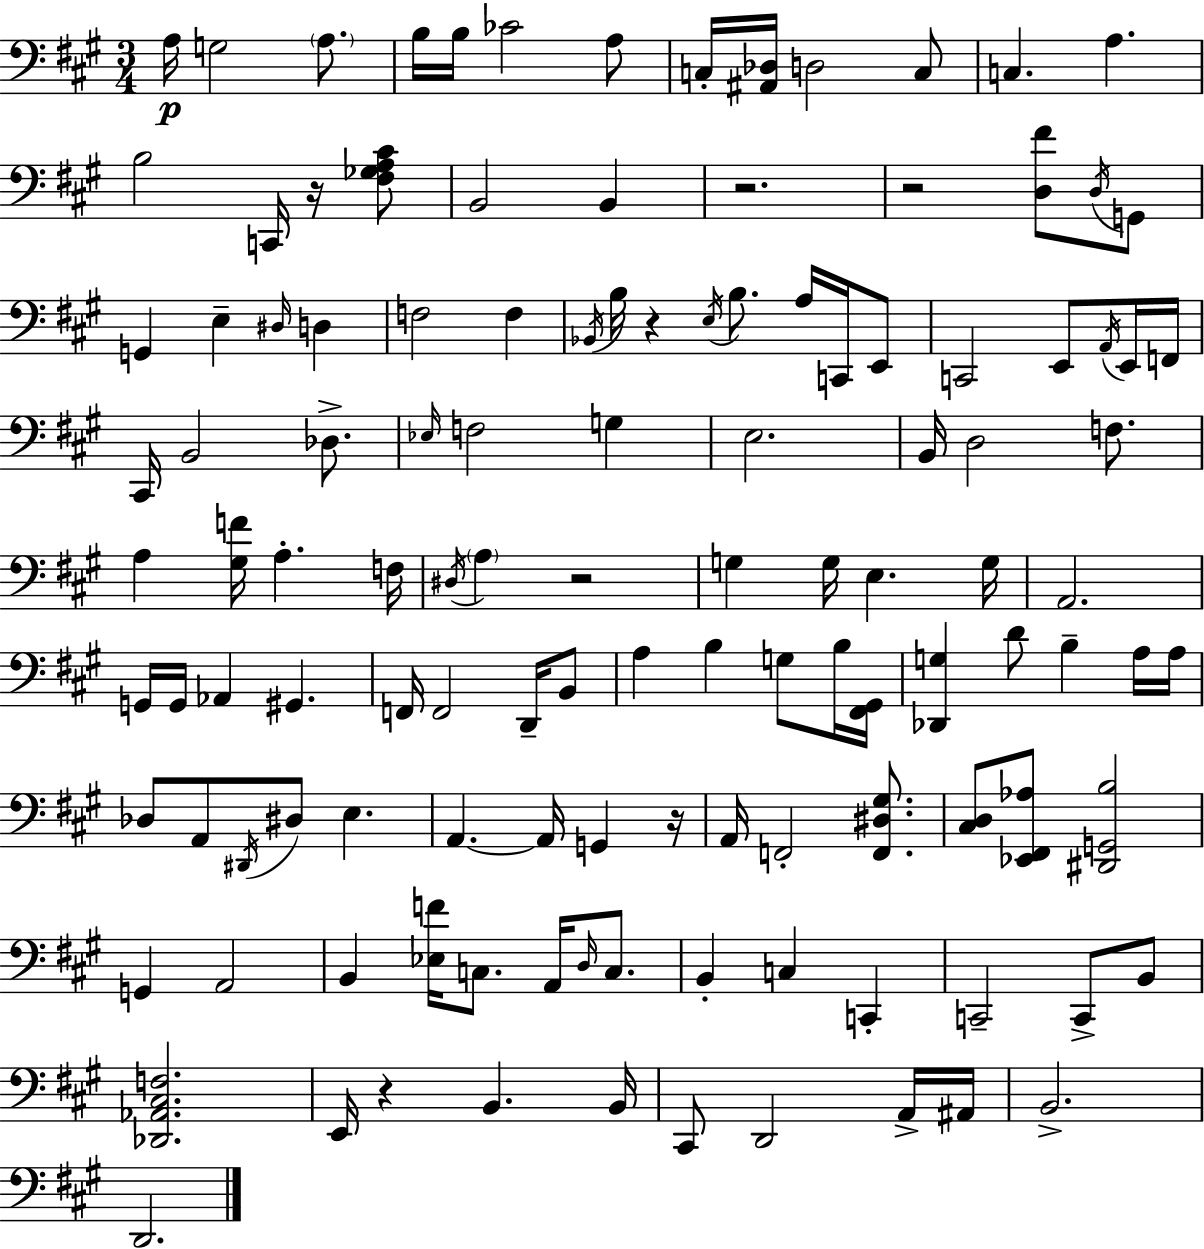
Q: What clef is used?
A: bass